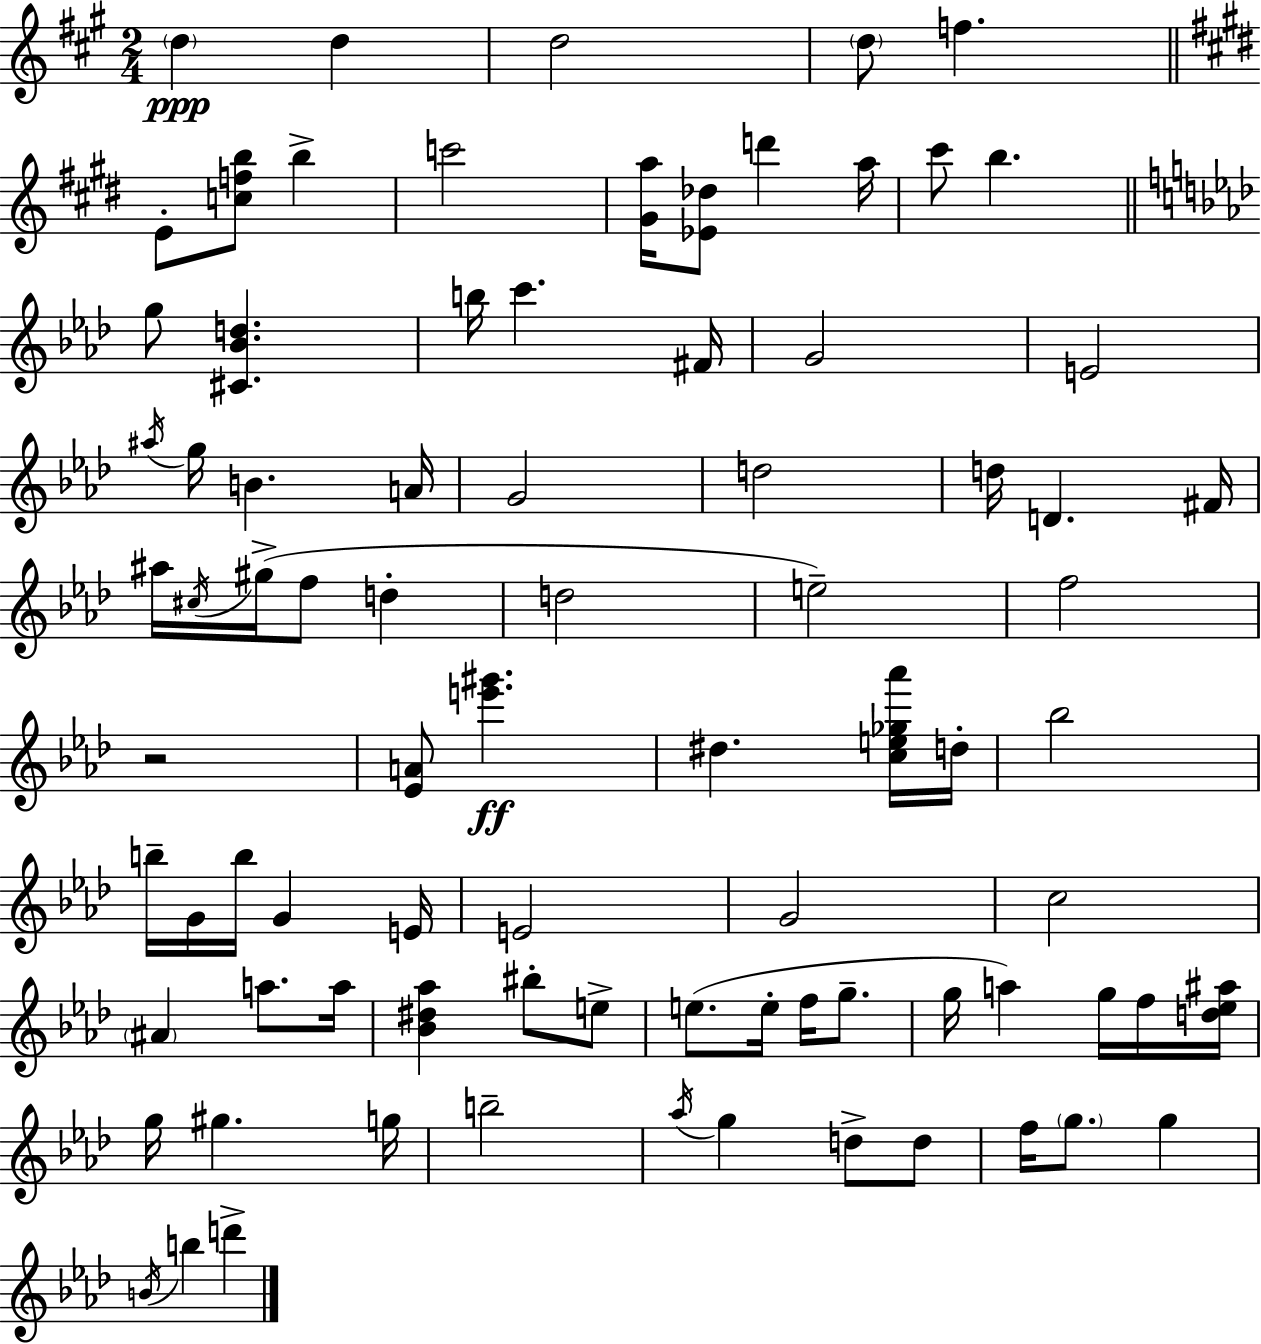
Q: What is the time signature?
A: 2/4